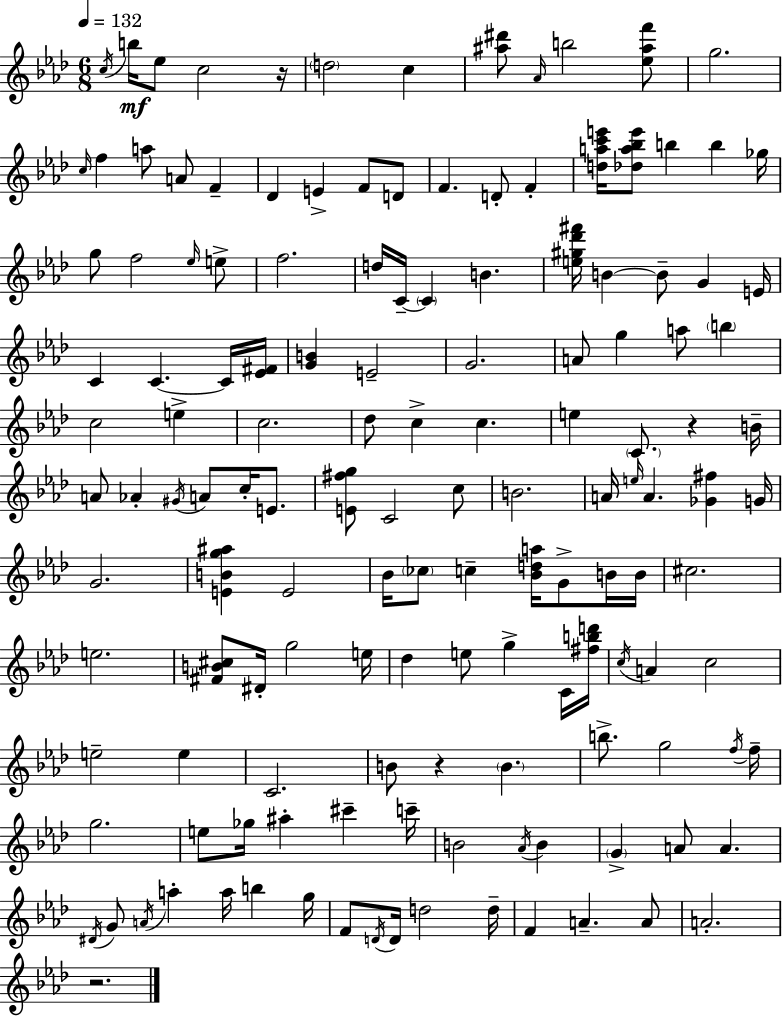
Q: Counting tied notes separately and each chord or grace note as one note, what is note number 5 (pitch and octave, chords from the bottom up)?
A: D5